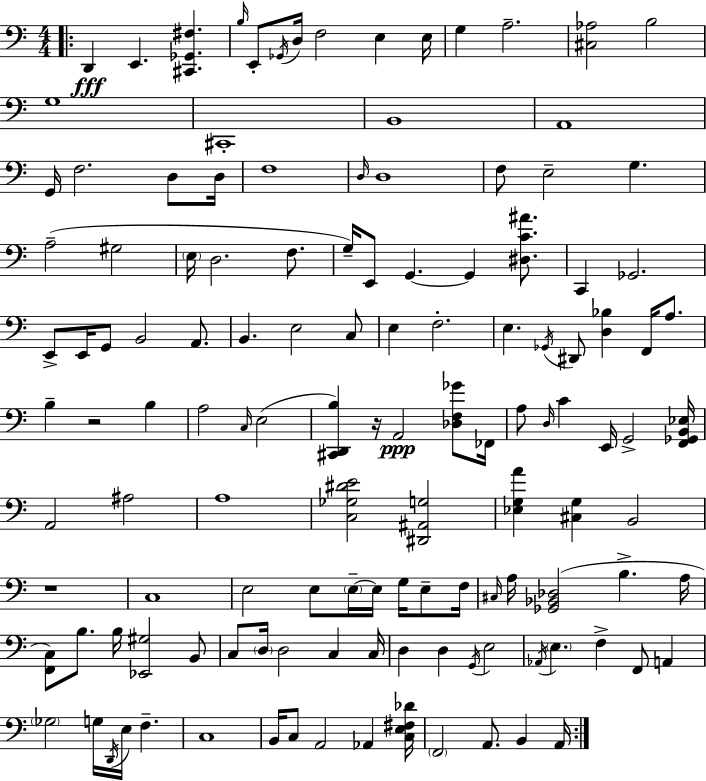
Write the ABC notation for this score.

X:1
T:
M:4/4
L:1/8
K:Am clef=bass
|: !fff!D,,2 E,,3 [^C,,_G,,^F,]3 | {B,/2} .E,, {/_G,,/2} D,/2 F,4 E,2 E,/2 | G,2 !tenuto!A,6 | [^C,_A,]4 B,4 |
G,8 | .^C,,8 | B,,8 | A,,8 |
G,,/2 F,6 D, D,/2 | F,8 | {D,/2} D,8 | F, !tenuto!E,4 G,3 |
(!tenuto!A,4 ^G,4 | E,/2 D,6 F,3/2 | !tenuto!G,/2) E,, G,,3- G,,2 [^D,C^A]3/2 | C,,2 _G,,6 |
!accent!E,, E,,/2 G,, B,,4 A,,3/2 | B,,3 E,4 C, | E,2 .F,6 | E,3 {/_G,,/2} ^D,, [=D,_B,]2 F,,/2 A,3/2 |
!tenuto!B,2 z4 B,2 | A,4 {C,/2} (E,4 | [^C,,D,,B,]2) z/2 !ppp!A,,4 [_D,F,_G] _F,,/2 | A, {D,/2} C2 E,,/2 !accent!G,,4 [F,,_G,,B,,_E,]/2 |
A,,4 ^A,4 | A,8 | [C,_G,^DE]4 [^D,,^A,,=G,]4 | [_E,G,A]2 [^C,G,]2 B,,4 |
z8 | C,8 | E,4 E, !tenuto!E,/2- E,/2 G,/2 !tenuto!E, F,/2 | {^C,/2} A,/2 ([_G,,_B,,_D,]4 !accent!=B,3 A,/2 |
[F,,C,]) B,3/2 B,/2 [_E,,^G,]4 B,, | C, D,/2 D,4 C,2 C,/2 | D,2 D,2 {/G,,/2} E,4 | {/_A,,/2} E,3 !accent!F,2 F,, =A,,2 |
_G,4 =G,/2 {/D,,/2} E,/2 !tenuto!F,3 | C,8 | B,,/2 C, A,,4 _A,,2 [C,E,^F,_D]/2 | F,,4 A,,3/2 B,,2 A,,/2 :|